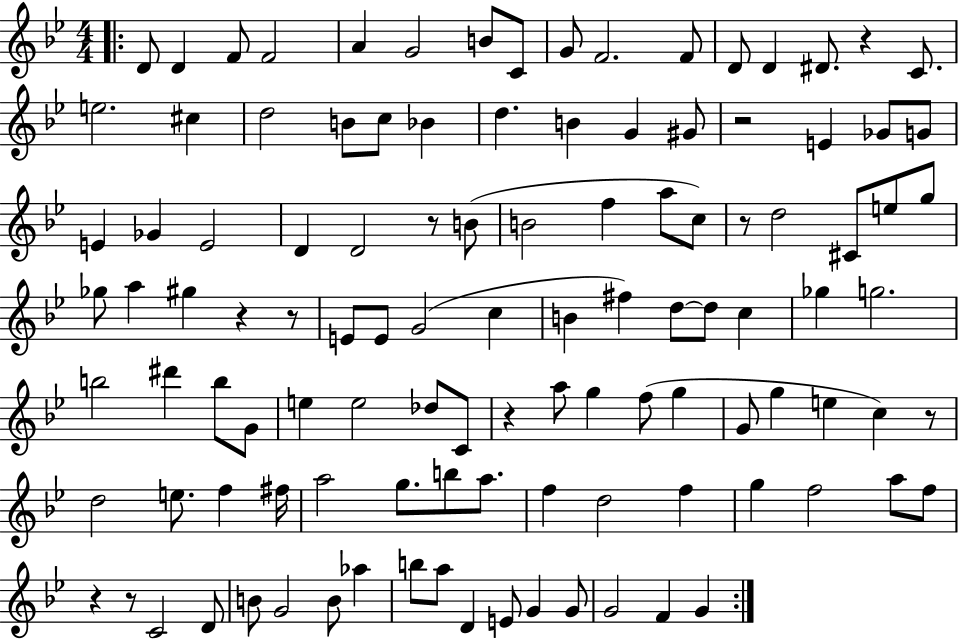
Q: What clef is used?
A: treble